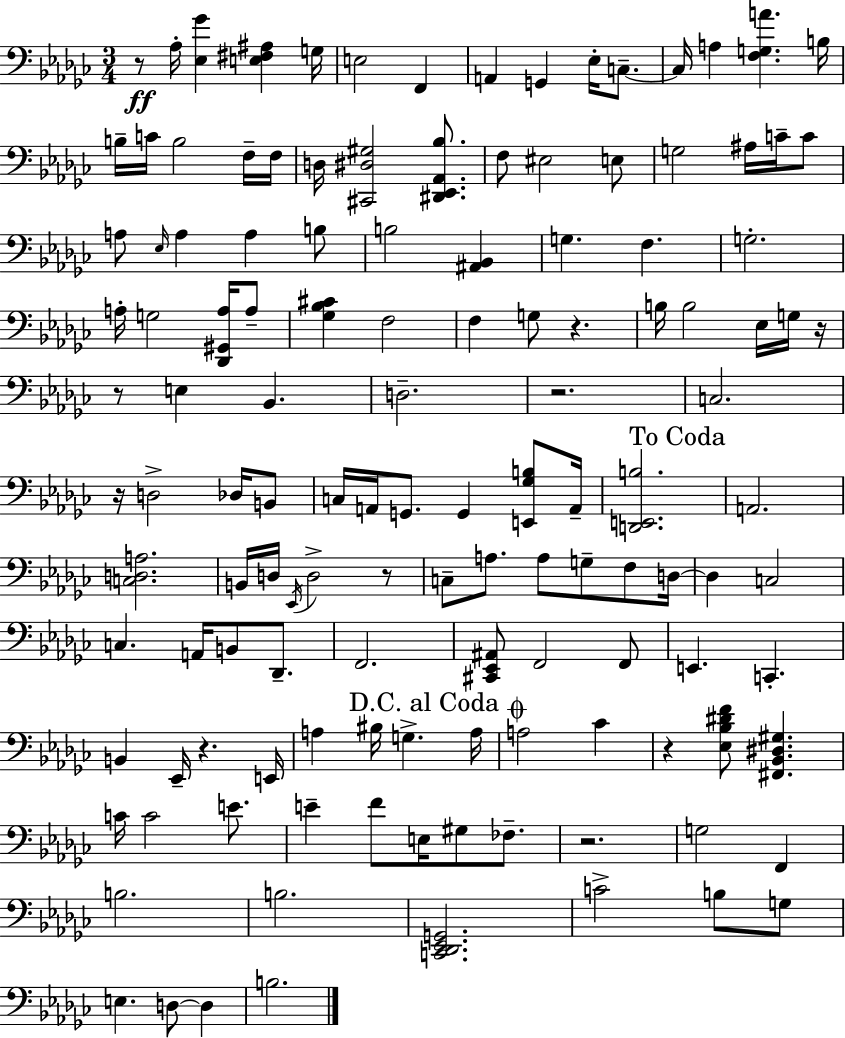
R/e Ab3/s [Eb3,Gb4]/q [E3,F#3,A#3]/q G3/s E3/h F2/q A2/q G2/q Eb3/s C3/e. C3/s A3/q [F3,G3,A4]/q. B3/s B3/s C4/s B3/h F3/s F3/s D3/s [C#2,D#3,G#3]/h [D#2,Eb2,Ab2,Bb3]/e. F3/e E#3/h E3/e G3/h A#3/s C4/s C4/e A3/e {Eb3/s} A3/q A3/q B3/e B3/h [A#2,Bb2]/q G3/q. F3/q. G3/h. A3/s G3/h [Db2,G#2,A3]/s A3/e [Gb3,Bb3,C#4]/q F3/h F3/q G3/e R/q. B3/s B3/h Eb3/s G3/s R/s R/e E3/q Bb2/q. D3/h. R/h. C3/h. R/s D3/h Db3/s B2/e C3/s A2/s G2/e. G2/q [E2,Gb3,B3]/e A2/s [D2,E2,B3]/h. A2/h. [C3,D3,A3]/h. B2/s D3/s {Eb2/s} D3/h R/e C3/e A3/e. A3/e G3/e F3/e D3/s D3/q C3/h C3/q. A2/s B2/e Db2/e. F2/h. [C#2,Eb2,A#2]/e F2/h F2/e E2/q. C2/q. B2/q Eb2/s R/q. E2/s A3/q B#3/s G3/q. A3/s A3/h Cb4/q R/q [Eb3,Bb3,D#4,F4]/e [F#2,Bb2,D#3,G#3]/q. C4/s C4/h E4/e. E4/q F4/e E3/s G#3/e Fb3/e. R/h. G3/h F2/q B3/h. B3/h. [C2,Db2,Eb2,G2]/h. C4/h B3/e G3/e E3/q. D3/e D3/q B3/h.